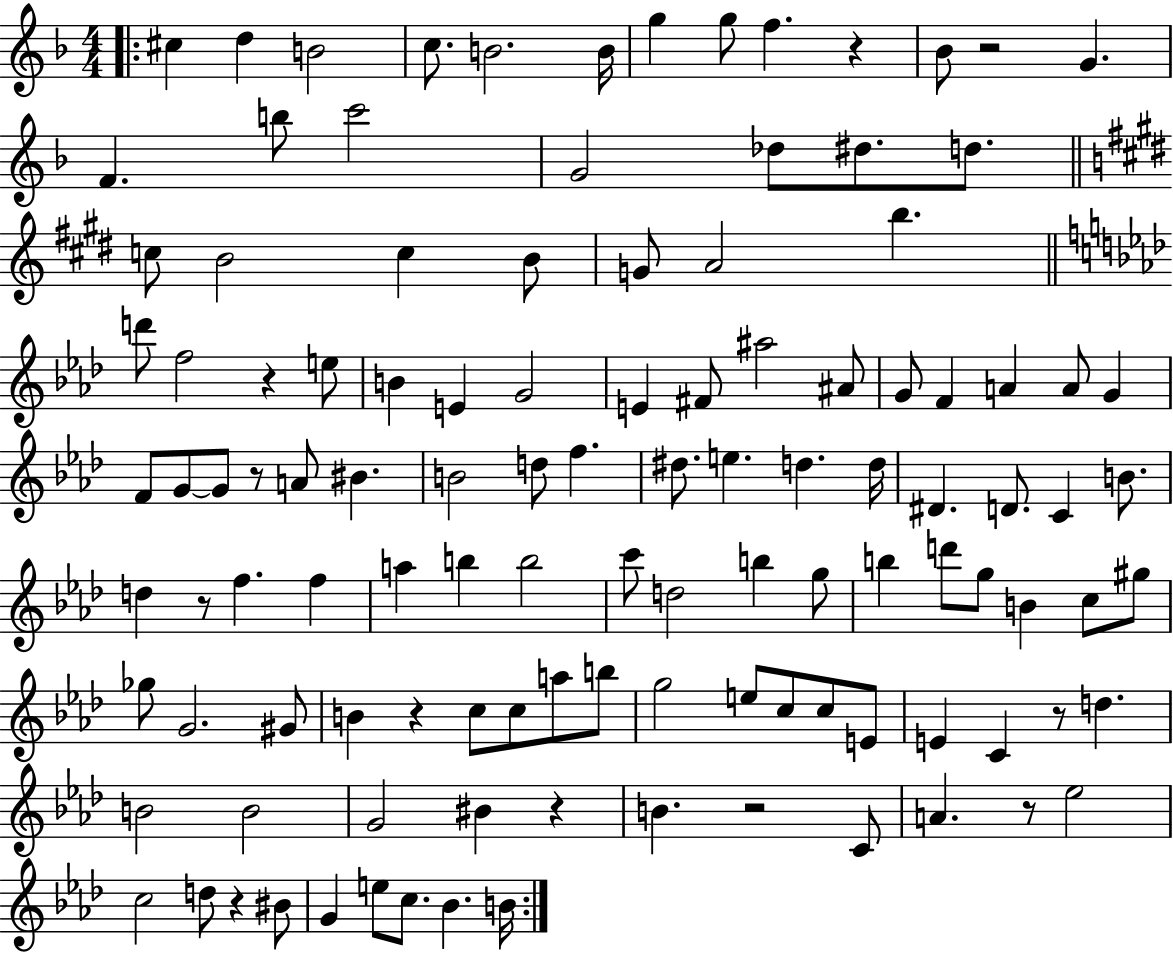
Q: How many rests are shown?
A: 11